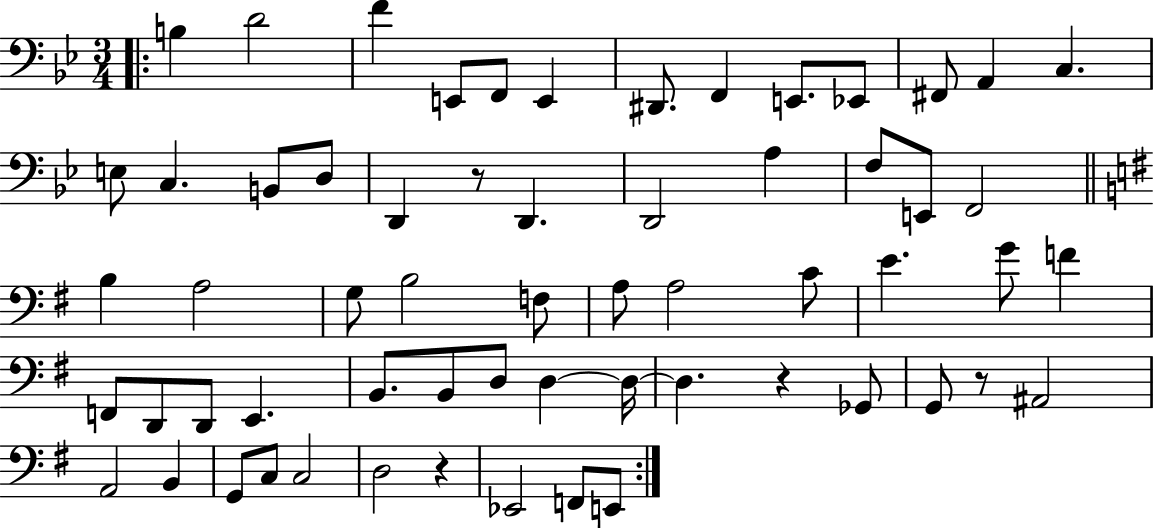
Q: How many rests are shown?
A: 4